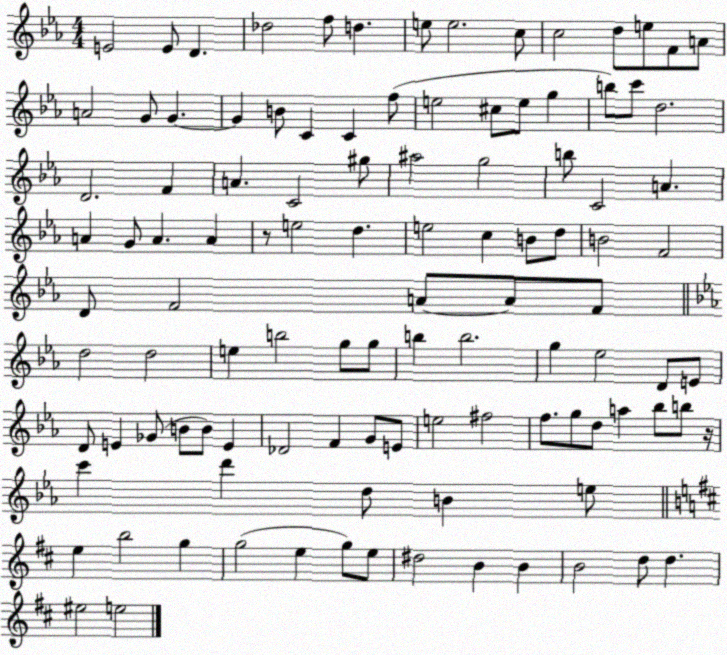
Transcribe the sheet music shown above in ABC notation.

X:1
T:
M:4/4
L:1/8
K:Eb
=E4 =E D3 | _d4 f =d3 | =e =e6 c | c4 d =e F =A |
=A4 G G3- | G2 =B C2 C2 (f | =e4 ^c =e g2 | =b) c' d6 |
D6 F2 | =A3 C4 ^g | ^a4 g4 | =b C4 =A3 |
=A2 G =A3 =A2 | z =e4 d3 | =e4 c2 =B d | =B4 F4 |
D F4 =A- =A F ||
K:Cm
d4 d4 | =e2 =b4 g g | =b2 =b6 | g2 e4 D =E |
D =E2 (_G =B =B) =E2 | _D4 F2 G =E | =e4 ^f4 | f3/2 g d =a2 b =b z/2 |
c'2 d'2 d =B2 =e ||
K:Bm
e2 b4 g2 | (g4 e2 g) e | ^d4 B2 B2 | B4 d d3 |
^e4 =e4 |]